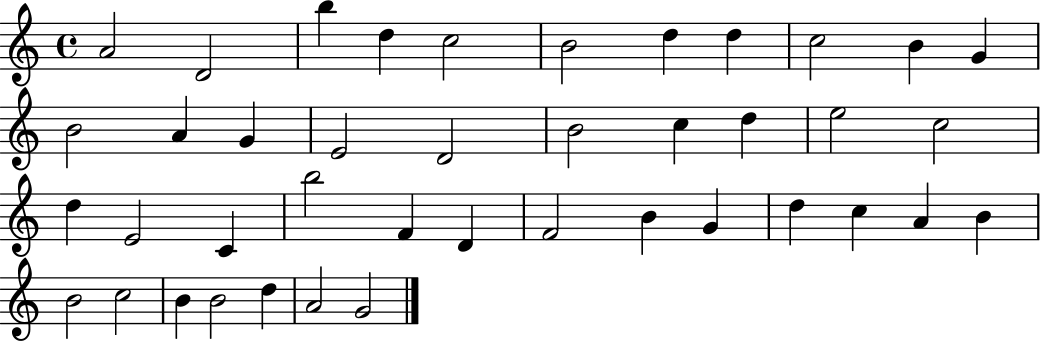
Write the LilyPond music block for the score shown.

{
  \clef treble
  \time 4/4
  \defaultTimeSignature
  \key c \major
  a'2 d'2 | b''4 d''4 c''2 | b'2 d''4 d''4 | c''2 b'4 g'4 | \break b'2 a'4 g'4 | e'2 d'2 | b'2 c''4 d''4 | e''2 c''2 | \break d''4 e'2 c'4 | b''2 f'4 d'4 | f'2 b'4 g'4 | d''4 c''4 a'4 b'4 | \break b'2 c''2 | b'4 b'2 d''4 | a'2 g'2 | \bar "|."
}